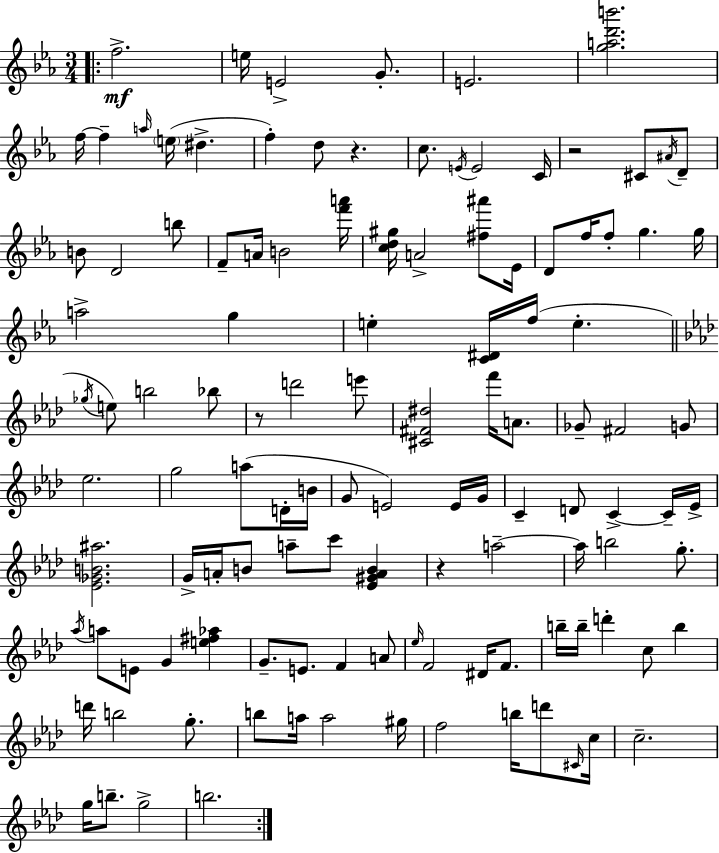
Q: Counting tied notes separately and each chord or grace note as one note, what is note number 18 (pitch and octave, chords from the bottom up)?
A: C#4